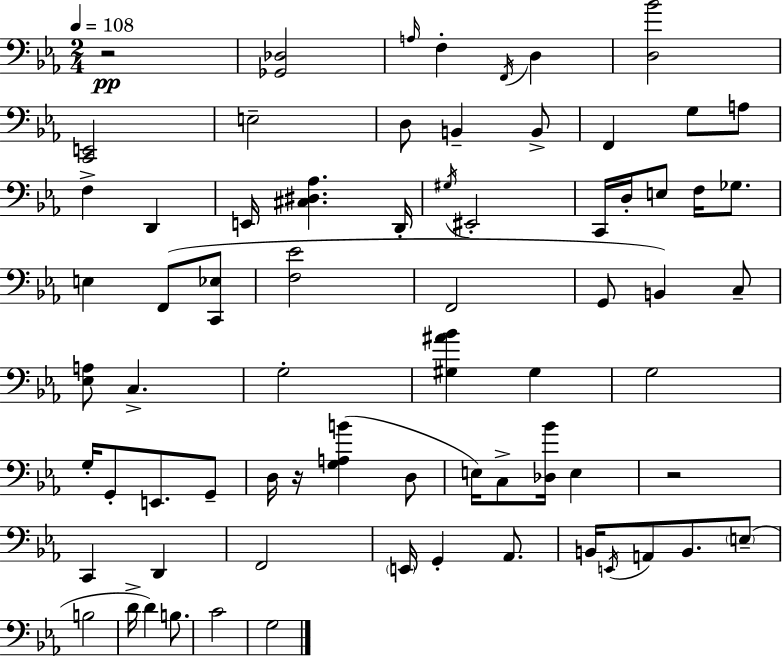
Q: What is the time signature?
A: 2/4